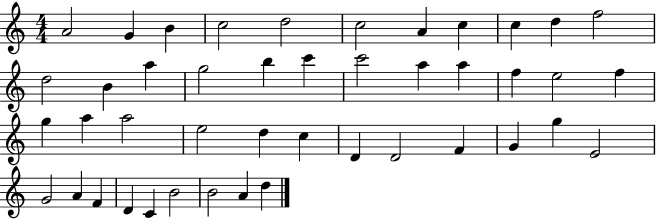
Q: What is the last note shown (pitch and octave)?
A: D5